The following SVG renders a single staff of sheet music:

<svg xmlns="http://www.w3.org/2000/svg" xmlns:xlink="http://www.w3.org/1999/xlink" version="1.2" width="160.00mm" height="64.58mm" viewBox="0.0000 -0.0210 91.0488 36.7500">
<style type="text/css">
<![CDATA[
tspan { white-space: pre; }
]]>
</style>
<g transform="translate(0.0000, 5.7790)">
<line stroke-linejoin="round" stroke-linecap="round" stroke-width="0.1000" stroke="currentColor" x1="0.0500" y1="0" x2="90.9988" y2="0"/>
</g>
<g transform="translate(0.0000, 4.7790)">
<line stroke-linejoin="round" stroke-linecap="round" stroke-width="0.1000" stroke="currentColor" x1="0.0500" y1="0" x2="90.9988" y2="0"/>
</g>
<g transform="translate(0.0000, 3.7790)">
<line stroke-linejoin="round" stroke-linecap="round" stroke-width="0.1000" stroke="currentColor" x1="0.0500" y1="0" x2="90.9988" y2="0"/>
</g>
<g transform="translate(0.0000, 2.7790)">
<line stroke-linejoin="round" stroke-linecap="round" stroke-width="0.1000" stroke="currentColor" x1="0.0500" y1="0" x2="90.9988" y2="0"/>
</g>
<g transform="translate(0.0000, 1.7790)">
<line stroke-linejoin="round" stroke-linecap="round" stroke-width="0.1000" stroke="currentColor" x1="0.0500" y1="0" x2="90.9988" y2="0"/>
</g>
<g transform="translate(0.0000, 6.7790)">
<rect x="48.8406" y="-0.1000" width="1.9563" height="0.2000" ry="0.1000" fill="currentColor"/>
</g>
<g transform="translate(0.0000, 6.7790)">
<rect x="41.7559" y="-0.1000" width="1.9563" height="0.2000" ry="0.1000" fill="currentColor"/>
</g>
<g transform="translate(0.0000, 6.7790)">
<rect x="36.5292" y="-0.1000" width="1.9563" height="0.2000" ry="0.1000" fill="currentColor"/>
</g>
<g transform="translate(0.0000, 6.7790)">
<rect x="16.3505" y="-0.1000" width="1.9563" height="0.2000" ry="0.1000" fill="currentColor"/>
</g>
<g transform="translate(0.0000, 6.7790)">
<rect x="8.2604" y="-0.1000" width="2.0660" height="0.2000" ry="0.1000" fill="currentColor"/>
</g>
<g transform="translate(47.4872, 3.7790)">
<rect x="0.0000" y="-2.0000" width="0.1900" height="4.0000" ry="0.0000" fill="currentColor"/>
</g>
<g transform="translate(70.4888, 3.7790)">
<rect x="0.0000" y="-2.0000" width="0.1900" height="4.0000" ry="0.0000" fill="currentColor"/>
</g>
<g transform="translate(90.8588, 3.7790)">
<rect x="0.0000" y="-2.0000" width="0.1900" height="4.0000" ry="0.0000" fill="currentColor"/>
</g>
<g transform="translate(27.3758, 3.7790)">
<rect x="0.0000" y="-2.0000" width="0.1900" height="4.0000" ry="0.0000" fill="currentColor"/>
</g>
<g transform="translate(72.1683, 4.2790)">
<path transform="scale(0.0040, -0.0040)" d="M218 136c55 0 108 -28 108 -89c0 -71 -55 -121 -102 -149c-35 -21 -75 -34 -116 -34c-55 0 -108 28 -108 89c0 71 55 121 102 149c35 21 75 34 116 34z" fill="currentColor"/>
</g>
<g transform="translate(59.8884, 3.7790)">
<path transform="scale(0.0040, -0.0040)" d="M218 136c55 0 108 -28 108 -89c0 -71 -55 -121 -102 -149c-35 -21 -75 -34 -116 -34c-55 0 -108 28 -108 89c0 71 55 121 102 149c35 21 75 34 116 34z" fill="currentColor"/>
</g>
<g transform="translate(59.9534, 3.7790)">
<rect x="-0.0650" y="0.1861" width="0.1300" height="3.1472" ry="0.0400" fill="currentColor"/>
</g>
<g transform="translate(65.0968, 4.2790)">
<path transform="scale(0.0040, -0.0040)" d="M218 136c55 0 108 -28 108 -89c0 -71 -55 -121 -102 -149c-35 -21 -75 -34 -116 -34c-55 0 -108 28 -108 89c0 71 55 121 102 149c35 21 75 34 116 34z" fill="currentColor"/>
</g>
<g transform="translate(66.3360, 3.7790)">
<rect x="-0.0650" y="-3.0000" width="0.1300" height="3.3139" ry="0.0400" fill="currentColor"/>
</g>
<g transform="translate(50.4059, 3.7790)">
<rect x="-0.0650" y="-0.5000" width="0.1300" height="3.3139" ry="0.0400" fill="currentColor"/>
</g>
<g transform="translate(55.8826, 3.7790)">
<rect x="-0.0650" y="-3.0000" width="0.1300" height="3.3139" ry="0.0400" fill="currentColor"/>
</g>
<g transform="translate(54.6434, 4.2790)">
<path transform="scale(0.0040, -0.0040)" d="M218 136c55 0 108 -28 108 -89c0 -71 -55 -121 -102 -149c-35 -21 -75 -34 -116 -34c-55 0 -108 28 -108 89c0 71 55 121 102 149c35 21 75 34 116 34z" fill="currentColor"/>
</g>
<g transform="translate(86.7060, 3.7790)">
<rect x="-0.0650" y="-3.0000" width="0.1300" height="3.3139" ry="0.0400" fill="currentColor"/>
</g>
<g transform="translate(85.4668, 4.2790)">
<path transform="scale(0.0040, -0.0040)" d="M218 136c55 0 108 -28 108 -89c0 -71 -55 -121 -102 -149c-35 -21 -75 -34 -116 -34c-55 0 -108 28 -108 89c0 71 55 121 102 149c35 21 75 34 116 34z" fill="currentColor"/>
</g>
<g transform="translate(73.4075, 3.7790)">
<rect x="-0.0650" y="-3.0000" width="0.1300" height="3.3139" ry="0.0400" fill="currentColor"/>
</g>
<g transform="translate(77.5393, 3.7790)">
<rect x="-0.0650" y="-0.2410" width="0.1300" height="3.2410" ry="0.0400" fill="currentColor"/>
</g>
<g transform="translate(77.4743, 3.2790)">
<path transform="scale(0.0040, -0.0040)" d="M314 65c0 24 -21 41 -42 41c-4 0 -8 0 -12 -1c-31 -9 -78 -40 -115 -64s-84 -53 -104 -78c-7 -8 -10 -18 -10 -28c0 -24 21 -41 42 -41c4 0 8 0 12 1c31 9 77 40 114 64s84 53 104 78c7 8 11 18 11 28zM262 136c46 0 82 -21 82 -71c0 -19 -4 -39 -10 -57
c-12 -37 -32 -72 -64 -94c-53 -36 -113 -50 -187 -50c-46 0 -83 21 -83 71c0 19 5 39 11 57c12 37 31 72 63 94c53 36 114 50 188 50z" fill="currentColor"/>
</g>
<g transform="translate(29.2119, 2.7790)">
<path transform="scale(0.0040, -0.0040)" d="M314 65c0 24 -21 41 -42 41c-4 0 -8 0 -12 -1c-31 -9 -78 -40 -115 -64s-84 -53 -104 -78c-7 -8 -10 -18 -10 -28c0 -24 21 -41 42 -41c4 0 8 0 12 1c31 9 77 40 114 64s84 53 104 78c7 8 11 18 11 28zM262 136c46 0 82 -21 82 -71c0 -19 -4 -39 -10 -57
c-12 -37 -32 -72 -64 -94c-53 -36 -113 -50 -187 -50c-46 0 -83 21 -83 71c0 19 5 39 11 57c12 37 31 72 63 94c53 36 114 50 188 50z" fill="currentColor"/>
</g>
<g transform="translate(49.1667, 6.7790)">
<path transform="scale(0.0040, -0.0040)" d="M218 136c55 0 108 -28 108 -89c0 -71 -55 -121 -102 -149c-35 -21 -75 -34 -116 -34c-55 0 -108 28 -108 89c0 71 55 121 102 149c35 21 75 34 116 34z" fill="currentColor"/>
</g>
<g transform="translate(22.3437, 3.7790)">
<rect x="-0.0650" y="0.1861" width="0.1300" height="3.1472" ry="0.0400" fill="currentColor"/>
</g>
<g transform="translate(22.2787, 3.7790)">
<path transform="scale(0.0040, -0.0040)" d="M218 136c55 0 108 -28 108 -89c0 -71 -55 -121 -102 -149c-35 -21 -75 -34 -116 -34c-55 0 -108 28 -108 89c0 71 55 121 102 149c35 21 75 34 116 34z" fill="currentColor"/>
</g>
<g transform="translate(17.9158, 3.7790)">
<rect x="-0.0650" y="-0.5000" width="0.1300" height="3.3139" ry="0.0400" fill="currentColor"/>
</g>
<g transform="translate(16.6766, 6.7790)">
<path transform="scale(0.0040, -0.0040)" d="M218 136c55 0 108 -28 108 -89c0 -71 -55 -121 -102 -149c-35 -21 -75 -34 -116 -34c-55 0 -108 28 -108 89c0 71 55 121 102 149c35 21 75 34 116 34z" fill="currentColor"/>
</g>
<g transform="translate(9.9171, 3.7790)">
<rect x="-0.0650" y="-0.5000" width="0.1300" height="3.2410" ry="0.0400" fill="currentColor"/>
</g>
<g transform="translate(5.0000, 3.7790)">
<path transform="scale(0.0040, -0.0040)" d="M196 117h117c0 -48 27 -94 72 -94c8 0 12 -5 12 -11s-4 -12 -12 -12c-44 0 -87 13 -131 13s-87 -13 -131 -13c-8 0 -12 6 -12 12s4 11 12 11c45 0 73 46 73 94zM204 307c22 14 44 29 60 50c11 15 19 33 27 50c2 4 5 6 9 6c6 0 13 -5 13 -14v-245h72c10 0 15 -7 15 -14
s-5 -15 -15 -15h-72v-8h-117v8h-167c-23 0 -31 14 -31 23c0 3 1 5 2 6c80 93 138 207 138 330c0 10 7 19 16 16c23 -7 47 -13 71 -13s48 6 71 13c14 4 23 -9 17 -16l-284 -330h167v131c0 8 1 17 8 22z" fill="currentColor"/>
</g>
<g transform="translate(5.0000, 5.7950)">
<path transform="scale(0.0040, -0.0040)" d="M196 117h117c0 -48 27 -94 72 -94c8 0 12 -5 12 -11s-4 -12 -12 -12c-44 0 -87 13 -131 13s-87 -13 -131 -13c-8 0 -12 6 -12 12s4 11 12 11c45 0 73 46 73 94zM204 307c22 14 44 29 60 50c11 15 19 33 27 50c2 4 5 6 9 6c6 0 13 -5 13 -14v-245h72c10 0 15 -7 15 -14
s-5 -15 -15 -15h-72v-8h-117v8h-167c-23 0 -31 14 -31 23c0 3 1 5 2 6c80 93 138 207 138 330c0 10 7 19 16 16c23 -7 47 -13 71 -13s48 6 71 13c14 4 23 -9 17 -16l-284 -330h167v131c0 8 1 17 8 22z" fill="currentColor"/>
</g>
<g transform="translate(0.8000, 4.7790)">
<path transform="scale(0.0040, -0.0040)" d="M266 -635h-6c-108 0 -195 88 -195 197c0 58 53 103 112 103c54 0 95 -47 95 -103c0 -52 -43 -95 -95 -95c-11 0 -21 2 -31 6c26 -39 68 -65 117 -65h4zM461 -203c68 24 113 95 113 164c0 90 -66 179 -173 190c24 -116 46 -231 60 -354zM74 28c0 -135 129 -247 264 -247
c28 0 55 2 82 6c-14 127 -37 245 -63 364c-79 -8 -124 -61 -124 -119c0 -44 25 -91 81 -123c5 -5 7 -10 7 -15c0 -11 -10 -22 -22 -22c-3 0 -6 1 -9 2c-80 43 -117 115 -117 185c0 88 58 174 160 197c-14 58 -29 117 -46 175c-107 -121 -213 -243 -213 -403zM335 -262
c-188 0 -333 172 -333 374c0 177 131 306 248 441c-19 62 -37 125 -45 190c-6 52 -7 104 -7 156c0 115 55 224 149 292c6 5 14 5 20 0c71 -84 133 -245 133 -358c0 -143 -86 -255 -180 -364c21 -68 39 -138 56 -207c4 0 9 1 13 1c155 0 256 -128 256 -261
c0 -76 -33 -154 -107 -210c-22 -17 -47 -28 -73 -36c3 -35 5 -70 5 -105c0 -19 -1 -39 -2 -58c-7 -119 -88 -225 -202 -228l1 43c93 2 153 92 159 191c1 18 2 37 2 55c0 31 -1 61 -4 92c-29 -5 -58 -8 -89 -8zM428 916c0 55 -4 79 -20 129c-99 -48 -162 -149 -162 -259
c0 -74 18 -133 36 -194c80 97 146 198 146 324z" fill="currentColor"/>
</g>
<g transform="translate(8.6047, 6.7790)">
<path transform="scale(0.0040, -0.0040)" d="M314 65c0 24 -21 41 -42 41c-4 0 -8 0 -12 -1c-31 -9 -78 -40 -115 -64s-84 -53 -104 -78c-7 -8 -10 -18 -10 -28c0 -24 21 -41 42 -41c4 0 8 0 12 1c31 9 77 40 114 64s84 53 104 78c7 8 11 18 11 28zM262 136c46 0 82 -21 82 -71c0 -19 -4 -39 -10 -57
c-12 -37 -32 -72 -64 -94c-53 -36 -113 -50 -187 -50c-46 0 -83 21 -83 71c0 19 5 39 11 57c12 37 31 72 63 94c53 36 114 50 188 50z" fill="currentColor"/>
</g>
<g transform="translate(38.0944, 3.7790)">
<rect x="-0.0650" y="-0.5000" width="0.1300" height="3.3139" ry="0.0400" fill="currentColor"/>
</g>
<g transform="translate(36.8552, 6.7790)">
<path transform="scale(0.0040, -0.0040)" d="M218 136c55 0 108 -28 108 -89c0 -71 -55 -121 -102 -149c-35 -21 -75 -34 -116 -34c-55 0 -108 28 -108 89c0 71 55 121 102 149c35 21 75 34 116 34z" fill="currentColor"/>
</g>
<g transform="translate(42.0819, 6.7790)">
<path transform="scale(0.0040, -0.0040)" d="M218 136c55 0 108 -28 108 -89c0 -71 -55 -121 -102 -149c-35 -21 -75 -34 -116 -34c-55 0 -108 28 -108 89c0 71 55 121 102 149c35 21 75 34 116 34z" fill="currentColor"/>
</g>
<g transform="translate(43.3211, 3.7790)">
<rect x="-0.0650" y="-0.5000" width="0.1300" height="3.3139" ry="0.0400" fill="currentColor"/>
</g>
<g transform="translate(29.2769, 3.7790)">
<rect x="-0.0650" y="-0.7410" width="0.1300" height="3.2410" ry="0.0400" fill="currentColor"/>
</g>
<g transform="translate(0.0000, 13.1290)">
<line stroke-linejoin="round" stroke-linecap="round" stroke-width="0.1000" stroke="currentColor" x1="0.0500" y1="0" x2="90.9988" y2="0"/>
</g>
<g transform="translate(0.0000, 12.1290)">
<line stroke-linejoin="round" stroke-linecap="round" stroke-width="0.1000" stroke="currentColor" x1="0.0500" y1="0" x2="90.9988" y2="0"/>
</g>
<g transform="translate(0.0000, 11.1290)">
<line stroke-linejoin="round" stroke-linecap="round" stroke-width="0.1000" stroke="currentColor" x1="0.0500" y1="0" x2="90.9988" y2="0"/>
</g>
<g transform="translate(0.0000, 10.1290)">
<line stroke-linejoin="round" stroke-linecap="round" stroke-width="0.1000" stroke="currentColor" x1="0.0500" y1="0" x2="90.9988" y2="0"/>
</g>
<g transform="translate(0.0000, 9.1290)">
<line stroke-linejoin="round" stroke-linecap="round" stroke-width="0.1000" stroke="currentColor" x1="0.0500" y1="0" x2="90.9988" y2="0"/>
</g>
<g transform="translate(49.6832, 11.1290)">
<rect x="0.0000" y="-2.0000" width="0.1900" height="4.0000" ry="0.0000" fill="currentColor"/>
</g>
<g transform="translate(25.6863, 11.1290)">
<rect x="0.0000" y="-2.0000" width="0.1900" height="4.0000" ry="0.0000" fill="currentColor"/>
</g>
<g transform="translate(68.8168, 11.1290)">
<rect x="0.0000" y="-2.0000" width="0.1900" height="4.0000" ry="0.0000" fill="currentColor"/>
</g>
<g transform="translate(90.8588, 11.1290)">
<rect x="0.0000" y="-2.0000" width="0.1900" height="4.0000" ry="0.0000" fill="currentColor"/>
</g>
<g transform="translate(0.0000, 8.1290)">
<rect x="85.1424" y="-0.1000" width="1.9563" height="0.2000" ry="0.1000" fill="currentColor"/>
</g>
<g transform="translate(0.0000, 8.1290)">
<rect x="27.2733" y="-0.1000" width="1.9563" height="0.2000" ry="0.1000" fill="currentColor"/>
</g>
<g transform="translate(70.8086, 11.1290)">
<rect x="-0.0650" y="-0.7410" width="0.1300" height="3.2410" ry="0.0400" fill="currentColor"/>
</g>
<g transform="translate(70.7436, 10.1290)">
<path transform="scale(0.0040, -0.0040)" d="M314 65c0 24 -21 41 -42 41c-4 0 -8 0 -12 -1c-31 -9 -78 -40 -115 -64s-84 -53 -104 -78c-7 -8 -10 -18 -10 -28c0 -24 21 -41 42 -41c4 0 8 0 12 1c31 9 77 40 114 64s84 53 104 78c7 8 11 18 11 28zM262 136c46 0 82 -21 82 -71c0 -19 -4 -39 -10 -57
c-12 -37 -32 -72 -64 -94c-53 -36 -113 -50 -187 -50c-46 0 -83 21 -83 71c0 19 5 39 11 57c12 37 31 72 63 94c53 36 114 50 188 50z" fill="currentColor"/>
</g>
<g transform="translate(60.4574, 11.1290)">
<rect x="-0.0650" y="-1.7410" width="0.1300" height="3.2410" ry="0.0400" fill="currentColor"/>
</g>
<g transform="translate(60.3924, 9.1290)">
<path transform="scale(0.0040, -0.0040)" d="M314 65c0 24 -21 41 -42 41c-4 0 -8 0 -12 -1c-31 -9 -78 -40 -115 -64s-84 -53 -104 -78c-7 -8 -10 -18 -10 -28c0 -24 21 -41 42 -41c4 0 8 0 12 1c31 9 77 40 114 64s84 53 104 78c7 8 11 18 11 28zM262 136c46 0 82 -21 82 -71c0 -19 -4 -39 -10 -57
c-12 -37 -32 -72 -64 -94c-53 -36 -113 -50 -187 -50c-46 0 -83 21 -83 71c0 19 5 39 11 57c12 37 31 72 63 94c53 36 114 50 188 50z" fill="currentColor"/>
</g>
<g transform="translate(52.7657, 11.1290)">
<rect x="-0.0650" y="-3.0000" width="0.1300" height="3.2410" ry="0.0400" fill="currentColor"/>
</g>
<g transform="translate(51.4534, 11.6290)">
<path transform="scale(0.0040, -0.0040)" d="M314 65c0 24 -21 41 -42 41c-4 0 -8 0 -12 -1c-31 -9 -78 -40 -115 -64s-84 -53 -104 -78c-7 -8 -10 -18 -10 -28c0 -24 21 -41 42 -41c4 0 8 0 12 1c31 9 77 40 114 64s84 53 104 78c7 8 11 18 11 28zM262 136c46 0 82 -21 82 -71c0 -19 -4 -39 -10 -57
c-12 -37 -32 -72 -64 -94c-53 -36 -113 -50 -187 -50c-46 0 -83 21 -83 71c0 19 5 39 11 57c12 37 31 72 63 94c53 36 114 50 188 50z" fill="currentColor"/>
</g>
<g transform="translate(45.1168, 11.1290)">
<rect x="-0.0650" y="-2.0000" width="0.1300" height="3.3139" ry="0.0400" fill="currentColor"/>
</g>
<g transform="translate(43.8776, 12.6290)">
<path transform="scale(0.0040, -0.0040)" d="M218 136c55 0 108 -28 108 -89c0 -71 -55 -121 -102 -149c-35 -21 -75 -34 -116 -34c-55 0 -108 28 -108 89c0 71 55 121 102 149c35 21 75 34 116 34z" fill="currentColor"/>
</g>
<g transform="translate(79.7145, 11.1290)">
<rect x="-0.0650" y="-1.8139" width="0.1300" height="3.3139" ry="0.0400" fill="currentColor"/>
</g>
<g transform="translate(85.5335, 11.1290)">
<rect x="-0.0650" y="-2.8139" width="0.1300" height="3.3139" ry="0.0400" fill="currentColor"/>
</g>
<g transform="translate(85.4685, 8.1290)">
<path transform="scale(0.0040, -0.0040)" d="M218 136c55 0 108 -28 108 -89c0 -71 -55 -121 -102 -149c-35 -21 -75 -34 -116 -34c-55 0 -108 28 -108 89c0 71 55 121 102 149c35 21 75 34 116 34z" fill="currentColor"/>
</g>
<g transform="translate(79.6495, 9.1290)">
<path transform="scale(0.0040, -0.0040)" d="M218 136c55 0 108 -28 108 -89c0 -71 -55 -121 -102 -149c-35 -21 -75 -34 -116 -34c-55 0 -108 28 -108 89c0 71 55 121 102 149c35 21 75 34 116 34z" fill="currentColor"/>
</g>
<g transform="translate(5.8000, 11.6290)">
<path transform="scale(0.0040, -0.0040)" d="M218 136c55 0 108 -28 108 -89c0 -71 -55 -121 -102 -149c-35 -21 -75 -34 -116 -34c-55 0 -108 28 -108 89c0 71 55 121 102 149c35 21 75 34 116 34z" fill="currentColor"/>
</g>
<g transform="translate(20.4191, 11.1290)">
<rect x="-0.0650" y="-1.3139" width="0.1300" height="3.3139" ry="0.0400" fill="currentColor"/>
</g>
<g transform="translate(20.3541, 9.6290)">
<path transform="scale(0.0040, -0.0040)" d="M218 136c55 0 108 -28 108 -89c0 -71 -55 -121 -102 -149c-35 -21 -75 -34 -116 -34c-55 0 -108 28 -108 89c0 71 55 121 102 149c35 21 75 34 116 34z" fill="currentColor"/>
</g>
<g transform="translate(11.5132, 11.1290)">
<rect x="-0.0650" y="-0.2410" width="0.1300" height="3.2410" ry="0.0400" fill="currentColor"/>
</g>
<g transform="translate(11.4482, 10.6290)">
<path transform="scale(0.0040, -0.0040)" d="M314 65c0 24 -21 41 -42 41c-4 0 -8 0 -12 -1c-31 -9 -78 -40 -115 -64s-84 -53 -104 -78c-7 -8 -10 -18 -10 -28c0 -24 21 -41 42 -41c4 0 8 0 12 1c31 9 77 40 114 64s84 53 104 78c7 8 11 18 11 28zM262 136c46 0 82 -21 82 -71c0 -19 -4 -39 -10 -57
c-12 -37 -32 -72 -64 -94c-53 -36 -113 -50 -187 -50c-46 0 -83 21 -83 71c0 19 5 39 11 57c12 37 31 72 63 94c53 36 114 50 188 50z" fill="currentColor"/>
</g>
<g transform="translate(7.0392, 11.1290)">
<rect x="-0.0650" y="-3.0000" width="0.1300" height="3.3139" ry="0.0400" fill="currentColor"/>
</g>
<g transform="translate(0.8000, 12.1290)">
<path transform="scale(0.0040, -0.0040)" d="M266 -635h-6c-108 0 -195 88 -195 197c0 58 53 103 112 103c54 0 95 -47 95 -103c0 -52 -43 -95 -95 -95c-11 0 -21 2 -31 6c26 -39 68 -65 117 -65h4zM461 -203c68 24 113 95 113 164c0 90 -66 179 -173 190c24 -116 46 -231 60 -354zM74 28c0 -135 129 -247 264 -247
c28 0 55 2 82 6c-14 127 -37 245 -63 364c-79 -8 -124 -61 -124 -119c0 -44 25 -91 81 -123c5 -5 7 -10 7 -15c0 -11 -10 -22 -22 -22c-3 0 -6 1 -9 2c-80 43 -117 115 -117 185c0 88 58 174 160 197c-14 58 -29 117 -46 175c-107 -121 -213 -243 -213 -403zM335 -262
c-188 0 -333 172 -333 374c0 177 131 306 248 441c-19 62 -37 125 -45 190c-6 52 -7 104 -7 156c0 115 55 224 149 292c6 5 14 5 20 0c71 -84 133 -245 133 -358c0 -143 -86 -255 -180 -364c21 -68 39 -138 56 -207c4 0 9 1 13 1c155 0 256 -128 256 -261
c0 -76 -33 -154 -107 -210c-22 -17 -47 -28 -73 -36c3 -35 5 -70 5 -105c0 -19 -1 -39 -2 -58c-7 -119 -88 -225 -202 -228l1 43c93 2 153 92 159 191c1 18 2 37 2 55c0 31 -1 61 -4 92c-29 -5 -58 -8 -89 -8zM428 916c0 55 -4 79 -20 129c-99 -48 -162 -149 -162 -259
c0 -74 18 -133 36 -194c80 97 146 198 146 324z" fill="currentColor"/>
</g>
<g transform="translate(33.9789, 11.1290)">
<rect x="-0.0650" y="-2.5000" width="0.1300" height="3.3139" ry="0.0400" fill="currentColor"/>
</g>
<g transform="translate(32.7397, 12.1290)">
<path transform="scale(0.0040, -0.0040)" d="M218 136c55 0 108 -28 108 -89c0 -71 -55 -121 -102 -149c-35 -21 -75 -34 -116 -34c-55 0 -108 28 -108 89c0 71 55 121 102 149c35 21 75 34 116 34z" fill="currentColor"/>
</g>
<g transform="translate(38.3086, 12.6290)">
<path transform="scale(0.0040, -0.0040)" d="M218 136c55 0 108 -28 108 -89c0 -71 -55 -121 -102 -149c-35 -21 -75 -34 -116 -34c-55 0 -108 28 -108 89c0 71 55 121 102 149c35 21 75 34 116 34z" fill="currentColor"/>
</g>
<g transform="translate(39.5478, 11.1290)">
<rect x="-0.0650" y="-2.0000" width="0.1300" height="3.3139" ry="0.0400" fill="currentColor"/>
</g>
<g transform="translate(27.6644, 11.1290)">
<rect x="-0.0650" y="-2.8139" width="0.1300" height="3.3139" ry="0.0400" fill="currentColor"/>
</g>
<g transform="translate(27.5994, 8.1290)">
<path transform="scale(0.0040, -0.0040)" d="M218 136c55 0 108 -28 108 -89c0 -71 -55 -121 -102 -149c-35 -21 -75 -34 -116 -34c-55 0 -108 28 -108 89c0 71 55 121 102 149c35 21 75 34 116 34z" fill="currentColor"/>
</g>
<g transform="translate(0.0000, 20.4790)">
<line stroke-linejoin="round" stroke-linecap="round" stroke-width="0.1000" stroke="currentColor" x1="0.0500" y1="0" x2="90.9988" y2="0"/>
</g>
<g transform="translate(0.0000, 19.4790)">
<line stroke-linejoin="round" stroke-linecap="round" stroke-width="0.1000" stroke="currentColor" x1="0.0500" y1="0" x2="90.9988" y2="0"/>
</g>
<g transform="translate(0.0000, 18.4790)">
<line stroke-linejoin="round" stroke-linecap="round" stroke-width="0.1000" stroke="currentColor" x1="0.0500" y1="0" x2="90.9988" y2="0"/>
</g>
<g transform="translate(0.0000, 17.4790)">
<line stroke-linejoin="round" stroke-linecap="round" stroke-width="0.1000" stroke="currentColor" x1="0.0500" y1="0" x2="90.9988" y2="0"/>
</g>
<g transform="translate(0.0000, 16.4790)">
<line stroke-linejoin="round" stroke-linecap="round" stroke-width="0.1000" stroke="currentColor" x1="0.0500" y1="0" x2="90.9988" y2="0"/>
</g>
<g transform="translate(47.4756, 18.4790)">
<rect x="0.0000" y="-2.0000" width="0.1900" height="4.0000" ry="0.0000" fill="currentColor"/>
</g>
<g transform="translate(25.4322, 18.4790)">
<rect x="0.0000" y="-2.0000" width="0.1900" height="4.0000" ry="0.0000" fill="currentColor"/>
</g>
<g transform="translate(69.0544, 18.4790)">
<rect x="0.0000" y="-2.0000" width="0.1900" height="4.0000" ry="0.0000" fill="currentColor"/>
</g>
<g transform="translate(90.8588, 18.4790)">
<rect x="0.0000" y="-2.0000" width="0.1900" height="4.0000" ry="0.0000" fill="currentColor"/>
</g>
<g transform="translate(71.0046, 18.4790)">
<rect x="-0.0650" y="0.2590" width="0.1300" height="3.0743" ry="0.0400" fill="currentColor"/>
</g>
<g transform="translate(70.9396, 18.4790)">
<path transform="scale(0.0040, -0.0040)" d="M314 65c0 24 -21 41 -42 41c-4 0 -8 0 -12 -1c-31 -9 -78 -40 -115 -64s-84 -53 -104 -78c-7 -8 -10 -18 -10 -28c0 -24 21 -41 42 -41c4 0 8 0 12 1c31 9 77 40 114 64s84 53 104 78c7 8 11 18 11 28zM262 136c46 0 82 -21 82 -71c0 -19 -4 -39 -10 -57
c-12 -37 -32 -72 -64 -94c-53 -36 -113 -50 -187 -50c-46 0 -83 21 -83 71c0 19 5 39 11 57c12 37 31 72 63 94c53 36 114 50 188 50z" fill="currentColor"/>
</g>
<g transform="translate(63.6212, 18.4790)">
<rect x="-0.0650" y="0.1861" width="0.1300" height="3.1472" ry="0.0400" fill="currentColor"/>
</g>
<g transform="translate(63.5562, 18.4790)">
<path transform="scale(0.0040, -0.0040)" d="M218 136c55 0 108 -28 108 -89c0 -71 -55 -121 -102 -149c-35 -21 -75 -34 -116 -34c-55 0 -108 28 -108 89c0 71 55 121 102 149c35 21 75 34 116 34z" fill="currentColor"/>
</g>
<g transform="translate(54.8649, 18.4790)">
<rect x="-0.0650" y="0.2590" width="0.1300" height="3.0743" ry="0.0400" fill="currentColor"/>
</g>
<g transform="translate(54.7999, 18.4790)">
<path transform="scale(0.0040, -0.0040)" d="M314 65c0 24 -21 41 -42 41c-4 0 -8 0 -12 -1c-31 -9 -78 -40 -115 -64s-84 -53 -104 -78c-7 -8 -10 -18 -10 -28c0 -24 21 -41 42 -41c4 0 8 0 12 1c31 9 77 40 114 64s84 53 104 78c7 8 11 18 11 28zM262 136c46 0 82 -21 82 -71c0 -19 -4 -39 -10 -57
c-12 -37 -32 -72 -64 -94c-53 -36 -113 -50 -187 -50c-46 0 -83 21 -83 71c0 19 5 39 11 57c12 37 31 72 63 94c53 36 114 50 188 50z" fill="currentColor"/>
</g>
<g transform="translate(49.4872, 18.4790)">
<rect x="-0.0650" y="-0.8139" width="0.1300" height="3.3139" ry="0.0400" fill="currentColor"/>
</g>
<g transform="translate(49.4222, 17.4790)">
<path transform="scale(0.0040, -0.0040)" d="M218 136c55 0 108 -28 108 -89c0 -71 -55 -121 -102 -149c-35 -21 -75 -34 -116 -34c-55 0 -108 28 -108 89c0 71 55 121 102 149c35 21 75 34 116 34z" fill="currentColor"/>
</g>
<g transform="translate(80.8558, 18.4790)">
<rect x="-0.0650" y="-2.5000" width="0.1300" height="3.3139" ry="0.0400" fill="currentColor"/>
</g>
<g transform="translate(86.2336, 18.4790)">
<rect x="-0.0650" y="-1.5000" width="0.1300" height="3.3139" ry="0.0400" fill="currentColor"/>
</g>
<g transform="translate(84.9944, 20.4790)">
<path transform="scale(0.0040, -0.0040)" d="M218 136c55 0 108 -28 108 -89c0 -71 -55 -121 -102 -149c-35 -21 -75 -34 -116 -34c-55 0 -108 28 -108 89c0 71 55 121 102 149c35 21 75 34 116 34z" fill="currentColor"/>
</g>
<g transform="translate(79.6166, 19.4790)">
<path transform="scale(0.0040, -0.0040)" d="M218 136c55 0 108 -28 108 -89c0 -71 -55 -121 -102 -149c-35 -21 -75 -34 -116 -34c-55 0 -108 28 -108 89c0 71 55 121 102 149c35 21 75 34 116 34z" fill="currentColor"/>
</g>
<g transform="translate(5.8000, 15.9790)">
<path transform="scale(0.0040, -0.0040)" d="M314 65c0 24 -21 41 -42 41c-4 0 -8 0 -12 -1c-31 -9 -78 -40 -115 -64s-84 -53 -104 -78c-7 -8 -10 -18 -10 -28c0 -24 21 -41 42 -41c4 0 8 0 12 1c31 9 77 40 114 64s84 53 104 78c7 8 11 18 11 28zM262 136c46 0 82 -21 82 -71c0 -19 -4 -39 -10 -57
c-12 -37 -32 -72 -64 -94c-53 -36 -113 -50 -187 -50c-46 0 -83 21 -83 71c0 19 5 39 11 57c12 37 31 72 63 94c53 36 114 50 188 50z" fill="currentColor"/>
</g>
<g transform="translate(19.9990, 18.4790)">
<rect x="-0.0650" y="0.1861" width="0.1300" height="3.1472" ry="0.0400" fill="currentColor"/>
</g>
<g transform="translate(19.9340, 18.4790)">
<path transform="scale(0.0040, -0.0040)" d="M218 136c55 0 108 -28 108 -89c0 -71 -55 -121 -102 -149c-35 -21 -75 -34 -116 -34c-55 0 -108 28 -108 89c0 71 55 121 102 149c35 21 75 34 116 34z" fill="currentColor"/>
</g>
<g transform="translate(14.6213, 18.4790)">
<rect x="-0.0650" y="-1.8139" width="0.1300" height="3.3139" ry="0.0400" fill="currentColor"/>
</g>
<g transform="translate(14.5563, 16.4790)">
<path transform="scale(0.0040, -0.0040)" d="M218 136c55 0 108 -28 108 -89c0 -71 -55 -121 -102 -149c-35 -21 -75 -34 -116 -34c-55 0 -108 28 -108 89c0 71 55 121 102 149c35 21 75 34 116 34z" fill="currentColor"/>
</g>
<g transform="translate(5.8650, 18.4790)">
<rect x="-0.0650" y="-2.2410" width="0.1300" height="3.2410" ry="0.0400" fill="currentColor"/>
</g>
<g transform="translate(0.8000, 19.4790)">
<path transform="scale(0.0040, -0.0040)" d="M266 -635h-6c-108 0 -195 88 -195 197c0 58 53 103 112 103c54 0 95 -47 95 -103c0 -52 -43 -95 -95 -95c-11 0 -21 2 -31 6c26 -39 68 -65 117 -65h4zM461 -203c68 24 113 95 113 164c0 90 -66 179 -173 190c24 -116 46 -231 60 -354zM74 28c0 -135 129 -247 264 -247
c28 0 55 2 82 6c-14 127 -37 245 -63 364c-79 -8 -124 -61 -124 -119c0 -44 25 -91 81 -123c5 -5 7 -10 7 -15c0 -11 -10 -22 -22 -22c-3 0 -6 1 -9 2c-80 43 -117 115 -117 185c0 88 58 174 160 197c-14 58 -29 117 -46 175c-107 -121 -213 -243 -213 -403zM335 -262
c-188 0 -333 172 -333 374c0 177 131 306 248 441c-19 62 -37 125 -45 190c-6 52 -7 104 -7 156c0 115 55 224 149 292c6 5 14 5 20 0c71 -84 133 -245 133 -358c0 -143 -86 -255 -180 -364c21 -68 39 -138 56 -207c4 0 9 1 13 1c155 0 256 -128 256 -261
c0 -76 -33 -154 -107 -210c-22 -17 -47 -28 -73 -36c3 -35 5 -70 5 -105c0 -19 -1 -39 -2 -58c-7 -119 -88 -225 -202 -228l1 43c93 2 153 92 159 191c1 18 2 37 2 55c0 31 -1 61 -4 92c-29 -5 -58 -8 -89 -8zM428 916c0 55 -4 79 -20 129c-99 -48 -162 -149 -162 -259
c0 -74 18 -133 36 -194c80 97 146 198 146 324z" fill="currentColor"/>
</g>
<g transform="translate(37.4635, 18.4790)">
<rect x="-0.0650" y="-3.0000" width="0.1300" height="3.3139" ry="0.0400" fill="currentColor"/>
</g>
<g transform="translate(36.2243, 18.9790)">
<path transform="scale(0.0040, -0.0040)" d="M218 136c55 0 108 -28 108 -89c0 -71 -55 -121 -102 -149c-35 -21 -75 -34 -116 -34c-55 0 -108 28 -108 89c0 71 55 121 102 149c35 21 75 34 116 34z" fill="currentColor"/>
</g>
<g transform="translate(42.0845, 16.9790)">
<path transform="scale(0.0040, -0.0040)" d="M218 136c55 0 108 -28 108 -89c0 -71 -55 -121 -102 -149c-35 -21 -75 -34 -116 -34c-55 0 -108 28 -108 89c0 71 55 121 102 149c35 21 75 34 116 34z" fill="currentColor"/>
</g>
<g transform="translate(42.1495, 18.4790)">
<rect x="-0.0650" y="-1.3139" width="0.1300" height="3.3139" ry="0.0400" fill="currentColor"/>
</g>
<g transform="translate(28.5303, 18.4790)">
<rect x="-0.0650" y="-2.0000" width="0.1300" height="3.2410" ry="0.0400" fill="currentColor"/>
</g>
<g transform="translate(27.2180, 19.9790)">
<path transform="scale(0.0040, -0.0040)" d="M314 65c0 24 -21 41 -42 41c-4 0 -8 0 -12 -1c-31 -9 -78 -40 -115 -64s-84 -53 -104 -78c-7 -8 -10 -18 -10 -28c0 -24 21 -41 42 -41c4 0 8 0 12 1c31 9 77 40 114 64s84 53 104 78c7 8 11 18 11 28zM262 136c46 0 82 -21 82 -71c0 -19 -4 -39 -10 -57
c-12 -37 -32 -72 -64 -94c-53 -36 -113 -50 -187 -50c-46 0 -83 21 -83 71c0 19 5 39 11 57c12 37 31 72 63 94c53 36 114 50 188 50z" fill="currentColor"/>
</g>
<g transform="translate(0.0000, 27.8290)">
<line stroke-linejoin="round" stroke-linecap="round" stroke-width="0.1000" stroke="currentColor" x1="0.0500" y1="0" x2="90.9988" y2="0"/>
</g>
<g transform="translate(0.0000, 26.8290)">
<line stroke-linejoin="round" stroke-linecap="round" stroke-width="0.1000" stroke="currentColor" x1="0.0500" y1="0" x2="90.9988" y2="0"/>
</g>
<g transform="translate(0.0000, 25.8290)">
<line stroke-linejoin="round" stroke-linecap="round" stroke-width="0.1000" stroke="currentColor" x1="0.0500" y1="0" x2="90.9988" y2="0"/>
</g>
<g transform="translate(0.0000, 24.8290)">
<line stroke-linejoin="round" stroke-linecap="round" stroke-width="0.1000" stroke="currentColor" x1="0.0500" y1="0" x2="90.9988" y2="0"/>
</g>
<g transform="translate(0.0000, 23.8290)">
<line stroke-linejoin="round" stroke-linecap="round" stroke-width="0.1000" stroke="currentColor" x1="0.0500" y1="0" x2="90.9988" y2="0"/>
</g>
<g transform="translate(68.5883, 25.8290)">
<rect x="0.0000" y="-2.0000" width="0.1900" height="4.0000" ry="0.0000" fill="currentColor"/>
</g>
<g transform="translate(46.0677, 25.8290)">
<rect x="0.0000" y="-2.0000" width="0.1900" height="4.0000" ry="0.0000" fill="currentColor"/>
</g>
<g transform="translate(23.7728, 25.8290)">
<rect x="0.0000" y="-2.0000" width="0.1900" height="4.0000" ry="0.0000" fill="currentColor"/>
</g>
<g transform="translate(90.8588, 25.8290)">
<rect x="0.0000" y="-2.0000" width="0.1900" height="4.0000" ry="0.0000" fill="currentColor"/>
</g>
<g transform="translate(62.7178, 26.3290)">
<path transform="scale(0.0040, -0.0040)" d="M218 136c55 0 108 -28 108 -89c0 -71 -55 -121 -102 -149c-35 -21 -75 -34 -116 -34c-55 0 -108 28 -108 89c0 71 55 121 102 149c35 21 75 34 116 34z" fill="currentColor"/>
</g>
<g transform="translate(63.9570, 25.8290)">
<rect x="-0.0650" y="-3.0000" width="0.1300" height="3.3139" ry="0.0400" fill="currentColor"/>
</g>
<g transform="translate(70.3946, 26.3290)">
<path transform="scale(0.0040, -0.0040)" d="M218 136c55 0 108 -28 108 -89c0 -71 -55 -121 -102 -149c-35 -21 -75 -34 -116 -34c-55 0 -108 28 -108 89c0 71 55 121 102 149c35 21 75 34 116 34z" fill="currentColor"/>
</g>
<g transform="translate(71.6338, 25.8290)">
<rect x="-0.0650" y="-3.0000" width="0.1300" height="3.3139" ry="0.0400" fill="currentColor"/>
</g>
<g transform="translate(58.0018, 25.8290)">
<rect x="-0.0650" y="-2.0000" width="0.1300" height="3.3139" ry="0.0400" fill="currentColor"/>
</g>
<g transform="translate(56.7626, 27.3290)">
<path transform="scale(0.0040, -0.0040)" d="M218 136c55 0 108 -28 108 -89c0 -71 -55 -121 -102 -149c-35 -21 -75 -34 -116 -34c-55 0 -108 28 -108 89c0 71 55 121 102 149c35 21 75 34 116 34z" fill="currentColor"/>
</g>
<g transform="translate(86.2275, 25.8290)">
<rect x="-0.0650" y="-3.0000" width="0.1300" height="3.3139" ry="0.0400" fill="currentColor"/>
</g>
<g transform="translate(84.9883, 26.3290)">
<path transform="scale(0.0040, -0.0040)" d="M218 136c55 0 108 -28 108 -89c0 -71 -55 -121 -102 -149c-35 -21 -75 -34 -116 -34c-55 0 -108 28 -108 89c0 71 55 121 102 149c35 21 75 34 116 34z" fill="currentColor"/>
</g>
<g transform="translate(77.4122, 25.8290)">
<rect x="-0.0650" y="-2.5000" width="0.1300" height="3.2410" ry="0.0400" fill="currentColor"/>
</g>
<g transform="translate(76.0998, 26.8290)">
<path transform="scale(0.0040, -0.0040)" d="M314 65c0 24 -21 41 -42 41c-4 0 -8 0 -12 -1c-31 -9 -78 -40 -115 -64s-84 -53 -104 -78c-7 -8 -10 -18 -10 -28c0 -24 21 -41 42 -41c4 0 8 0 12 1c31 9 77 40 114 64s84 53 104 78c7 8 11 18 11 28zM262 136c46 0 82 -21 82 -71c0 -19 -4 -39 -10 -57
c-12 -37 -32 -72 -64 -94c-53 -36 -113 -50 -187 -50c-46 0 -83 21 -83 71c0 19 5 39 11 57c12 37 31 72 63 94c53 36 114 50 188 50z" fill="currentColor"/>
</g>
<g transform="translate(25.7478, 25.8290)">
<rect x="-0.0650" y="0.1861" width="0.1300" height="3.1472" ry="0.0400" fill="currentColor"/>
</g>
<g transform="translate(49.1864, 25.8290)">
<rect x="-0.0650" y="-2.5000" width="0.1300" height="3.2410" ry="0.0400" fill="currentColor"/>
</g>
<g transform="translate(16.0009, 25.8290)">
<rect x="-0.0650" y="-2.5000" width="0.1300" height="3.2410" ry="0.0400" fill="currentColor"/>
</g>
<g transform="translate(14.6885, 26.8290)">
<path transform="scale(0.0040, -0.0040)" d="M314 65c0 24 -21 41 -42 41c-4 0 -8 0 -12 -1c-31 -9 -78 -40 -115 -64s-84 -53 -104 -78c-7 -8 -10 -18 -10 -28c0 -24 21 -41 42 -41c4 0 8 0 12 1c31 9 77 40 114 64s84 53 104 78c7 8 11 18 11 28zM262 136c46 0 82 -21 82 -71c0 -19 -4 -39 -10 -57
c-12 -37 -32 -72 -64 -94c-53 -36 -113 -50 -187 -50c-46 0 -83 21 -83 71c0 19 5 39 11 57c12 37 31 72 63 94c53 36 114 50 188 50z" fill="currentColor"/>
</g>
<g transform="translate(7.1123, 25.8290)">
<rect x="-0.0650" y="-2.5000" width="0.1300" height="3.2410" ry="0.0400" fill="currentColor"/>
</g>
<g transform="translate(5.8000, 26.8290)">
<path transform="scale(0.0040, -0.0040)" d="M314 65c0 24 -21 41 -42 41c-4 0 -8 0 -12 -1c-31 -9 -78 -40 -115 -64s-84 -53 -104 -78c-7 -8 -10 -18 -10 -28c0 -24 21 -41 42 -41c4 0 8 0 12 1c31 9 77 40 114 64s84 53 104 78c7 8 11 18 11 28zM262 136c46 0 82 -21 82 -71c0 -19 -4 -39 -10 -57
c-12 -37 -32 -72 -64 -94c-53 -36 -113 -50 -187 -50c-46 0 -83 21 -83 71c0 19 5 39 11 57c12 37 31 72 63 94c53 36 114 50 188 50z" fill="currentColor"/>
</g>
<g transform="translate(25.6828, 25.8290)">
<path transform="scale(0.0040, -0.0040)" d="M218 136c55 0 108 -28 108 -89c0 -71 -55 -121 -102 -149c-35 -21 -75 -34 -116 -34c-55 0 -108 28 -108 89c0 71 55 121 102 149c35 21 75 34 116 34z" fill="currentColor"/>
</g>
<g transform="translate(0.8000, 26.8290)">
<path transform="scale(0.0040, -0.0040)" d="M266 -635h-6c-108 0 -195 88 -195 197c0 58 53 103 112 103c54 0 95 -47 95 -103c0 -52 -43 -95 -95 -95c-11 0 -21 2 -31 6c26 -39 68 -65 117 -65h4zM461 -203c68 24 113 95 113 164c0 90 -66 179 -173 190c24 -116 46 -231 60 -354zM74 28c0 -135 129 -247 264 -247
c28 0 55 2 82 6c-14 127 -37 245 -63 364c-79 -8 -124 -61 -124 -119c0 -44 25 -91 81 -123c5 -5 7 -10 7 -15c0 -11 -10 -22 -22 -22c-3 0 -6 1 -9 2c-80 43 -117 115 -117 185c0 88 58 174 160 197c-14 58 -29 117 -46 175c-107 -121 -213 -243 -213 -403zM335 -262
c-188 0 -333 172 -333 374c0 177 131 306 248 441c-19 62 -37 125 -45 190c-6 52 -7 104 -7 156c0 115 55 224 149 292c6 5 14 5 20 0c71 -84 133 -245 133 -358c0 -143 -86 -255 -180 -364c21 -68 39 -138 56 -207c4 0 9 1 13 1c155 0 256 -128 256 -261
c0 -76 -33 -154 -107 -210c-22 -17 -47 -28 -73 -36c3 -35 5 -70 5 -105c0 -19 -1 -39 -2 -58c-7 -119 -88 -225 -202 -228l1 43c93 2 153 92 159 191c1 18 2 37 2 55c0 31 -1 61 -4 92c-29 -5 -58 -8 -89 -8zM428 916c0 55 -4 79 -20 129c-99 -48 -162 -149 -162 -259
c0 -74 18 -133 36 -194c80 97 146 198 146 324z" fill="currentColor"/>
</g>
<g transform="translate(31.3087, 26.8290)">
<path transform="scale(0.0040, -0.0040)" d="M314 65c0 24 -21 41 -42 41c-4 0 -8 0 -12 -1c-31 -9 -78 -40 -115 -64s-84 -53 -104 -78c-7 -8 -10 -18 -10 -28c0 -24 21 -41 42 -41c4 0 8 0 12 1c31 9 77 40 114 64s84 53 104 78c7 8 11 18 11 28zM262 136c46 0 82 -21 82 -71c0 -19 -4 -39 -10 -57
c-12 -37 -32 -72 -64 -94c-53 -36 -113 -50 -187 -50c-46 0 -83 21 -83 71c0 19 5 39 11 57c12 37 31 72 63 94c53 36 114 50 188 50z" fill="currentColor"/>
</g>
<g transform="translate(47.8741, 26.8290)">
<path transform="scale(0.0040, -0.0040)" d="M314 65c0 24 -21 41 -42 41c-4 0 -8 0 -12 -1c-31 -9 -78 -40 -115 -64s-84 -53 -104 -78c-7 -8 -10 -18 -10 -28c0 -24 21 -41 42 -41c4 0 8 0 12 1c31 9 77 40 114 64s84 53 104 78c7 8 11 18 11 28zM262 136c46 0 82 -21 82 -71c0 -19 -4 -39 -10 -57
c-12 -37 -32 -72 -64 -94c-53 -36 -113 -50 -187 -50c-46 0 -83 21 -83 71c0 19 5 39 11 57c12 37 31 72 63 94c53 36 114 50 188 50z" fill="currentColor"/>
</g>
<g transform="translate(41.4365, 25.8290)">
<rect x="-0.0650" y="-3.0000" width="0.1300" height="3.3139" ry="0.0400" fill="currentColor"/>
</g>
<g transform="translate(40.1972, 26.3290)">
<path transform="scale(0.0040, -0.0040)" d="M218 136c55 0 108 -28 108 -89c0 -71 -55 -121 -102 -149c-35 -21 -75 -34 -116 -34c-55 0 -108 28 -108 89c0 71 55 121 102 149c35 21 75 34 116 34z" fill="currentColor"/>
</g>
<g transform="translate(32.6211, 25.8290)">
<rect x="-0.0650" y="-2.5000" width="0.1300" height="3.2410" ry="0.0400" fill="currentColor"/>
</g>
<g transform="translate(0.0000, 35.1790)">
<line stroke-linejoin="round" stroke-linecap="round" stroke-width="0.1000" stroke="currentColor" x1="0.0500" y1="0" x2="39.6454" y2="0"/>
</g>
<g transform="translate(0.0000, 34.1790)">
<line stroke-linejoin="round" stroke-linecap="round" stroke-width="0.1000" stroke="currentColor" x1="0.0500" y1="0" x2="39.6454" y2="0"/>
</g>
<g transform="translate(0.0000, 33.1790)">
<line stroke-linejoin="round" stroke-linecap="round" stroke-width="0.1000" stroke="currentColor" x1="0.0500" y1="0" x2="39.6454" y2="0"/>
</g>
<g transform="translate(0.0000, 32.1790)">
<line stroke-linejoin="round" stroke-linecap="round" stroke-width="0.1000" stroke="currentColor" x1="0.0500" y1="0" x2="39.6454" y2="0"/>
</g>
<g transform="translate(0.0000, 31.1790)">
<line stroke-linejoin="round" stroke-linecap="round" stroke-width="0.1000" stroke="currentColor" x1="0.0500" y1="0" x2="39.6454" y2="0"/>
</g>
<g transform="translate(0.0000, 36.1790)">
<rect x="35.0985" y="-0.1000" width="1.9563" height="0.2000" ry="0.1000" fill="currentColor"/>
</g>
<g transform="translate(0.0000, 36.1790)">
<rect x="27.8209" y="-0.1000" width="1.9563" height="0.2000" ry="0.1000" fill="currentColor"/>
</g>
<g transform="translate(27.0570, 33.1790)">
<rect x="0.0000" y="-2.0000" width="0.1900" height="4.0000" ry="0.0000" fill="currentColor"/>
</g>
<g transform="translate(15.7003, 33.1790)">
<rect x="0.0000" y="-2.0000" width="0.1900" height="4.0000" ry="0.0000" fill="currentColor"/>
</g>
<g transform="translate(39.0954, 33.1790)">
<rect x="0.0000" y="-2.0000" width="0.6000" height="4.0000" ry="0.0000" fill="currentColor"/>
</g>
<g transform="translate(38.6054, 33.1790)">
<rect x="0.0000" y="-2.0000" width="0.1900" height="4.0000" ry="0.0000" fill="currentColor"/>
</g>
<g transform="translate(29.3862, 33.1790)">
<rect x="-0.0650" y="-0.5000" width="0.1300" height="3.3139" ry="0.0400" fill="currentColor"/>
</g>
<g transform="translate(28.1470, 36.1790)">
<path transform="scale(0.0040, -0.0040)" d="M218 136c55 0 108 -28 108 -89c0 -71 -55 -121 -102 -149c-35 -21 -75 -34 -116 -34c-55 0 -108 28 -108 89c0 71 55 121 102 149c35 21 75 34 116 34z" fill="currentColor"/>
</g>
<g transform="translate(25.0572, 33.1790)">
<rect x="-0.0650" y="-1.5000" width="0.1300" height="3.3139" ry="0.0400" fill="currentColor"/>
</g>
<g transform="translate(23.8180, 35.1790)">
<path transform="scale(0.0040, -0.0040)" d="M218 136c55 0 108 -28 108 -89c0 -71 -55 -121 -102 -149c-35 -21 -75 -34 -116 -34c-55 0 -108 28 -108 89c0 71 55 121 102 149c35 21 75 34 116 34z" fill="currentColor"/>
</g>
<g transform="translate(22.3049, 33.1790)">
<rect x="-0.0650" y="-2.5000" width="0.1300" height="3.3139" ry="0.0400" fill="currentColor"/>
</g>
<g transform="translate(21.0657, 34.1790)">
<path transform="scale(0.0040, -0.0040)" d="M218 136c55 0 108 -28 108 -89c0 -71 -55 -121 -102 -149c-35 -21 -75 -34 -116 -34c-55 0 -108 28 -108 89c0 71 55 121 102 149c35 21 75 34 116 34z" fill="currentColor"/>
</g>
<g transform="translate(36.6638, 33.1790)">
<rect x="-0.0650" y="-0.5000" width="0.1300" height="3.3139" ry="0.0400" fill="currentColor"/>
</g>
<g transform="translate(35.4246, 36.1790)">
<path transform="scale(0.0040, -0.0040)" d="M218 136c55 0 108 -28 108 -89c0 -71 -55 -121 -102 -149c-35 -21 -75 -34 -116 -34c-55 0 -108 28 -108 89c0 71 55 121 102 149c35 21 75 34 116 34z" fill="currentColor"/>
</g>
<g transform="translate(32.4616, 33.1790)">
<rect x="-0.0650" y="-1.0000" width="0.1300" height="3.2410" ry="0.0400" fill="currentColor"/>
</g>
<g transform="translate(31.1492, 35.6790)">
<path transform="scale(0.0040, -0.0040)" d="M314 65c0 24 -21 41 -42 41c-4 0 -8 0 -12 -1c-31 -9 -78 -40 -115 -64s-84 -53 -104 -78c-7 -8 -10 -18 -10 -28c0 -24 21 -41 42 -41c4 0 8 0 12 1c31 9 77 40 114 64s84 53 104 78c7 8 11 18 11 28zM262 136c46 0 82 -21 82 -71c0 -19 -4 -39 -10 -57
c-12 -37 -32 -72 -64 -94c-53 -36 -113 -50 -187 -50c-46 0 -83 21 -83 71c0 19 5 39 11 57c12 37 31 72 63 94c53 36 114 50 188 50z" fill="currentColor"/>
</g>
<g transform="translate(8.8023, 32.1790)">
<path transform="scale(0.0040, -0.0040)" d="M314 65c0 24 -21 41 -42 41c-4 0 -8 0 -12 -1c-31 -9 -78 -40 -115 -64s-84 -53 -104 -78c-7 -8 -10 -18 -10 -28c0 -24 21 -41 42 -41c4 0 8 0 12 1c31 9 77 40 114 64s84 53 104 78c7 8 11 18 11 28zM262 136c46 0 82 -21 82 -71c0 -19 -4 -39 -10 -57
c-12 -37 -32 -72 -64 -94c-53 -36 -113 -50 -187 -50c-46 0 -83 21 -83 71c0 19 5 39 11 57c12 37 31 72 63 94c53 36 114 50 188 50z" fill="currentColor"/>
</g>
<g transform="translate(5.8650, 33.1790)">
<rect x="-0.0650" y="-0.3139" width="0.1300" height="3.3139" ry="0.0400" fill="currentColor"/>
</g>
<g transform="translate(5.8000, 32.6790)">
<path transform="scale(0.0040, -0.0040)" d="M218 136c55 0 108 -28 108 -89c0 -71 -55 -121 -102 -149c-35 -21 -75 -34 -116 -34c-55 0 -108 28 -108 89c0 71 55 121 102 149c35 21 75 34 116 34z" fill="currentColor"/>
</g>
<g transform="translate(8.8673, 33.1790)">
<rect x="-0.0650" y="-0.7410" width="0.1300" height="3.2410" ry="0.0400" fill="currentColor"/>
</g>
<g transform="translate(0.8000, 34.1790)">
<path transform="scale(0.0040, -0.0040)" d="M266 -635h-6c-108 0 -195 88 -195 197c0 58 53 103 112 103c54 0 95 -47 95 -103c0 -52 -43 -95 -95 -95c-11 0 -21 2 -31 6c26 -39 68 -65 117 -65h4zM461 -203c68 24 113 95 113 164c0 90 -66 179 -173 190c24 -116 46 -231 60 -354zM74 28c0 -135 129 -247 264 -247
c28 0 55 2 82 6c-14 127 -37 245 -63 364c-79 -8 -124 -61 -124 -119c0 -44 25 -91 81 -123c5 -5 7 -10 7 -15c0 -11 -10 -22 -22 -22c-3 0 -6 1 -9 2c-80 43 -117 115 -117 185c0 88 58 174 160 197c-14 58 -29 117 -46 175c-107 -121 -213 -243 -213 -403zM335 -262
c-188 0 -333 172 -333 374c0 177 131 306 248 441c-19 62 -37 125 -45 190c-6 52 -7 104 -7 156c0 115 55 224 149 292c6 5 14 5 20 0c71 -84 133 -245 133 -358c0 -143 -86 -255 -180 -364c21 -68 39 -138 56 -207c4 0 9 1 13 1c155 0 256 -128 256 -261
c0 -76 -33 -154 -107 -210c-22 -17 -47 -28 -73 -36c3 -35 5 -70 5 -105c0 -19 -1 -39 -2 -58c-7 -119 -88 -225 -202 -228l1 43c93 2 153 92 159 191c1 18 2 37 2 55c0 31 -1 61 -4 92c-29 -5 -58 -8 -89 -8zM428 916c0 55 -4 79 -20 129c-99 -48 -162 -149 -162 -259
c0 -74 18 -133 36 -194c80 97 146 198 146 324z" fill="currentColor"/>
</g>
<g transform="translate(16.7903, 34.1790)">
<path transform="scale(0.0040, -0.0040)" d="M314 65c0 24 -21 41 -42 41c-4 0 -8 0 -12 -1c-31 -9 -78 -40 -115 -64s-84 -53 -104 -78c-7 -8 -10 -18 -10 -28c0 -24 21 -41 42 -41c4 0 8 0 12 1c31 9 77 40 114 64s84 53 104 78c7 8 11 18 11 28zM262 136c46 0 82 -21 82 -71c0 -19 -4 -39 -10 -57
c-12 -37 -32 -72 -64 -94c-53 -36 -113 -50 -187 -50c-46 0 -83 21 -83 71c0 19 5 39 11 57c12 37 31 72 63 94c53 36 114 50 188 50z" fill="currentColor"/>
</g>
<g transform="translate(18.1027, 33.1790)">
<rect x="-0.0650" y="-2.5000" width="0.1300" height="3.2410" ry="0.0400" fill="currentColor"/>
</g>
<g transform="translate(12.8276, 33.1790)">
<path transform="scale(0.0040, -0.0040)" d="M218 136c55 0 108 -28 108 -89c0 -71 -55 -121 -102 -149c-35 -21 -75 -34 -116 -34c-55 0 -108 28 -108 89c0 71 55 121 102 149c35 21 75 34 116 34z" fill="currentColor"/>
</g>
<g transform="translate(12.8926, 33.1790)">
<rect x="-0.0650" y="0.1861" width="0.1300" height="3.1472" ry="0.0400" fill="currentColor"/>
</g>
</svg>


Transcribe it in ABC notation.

X:1
T:
M:4/4
L:1/8
K:C
C4 C2 B2 | d4 C2 C2 | C2 A2 B2 A2 | A2 c4 A2 |
A2 c4 e2 | a2 G2 F2 F2 | A4 f4 | d4 f2 a2 |
g4 f2 B2 | F4 A2 e2 | d2 B4 B2 | B4 G2 E2 |
G4 G4 | B2 G4 A2 | G4 F2 A2 | A2 G4 A2 |
c2 d4 B2 | G4 G2 E2 | C2 D4 C2 |]